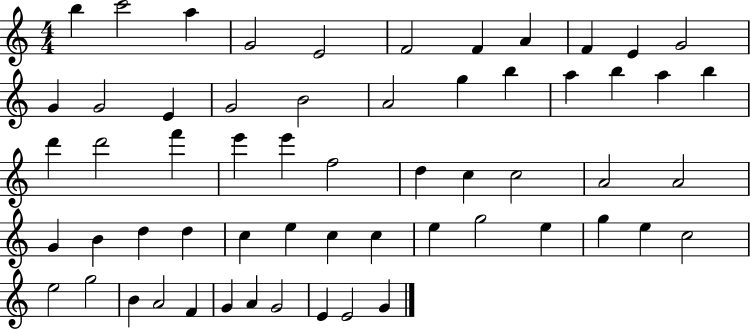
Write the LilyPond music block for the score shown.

{
  \clef treble
  \numericTimeSignature
  \time 4/4
  \key c \major
  b''4 c'''2 a''4 | g'2 e'2 | f'2 f'4 a'4 | f'4 e'4 g'2 | \break g'4 g'2 e'4 | g'2 b'2 | a'2 g''4 b''4 | a''4 b''4 a''4 b''4 | \break d'''4 d'''2 f'''4 | e'''4 e'''4 f''2 | d''4 c''4 c''2 | a'2 a'2 | \break g'4 b'4 d''4 d''4 | c''4 e''4 c''4 c''4 | e''4 g''2 e''4 | g''4 e''4 c''2 | \break e''2 g''2 | b'4 a'2 f'4 | g'4 a'4 g'2 | e'4 e'2 g'4 | \break \bar "|."
}